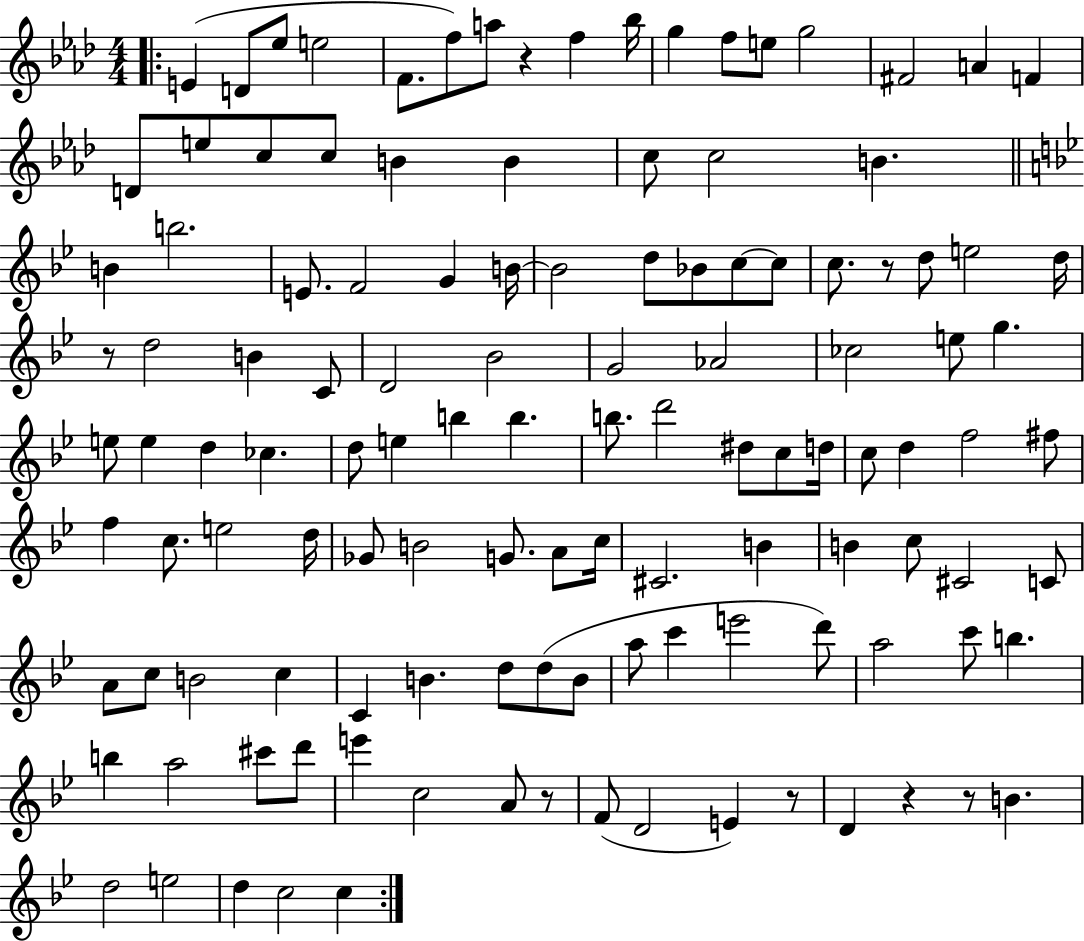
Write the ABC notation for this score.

X:1
T:
M:4/4
L:1/8
K:Ab
|: (=E2 =D _e =e4 | F3/2 f) =a z2 f2 b/2 | g2 f =e g4 | ^F4 =A2 =F2 |
=D =e c c =B2 =B2 | c c4 =B3 ||
K:Bb
=B2 =b6 | =E3/2 F4 G2 =B/2- | =B4 d _B c- c | c3/2 z d =e4 d/2 |
z d4 =B2 C | D4 B4 | G4 _A4 | _c4 =e g3 |
=e =e2 d2 _c3 | d =e2 =b2 =b3 | =b3/2 d'4 ^d c =d/2 | c d2 f4 ^f |
f2 c3/2 =e4 d/2 | _G =B4 =G3/2 A c/2 | ^C6 =B2 | =B2 c ^C4 =C |
A c =B4 c2 | C2 =B3 d (d =B | a c'2 =e'4 d') | a4 c' =b3 |
=b2 a4 ^c' d' | =e'2 c4 A z | (F D4 =E2) z | D2 z2 z =B3 |
d4 =e4 | d2 c4 c2 :|